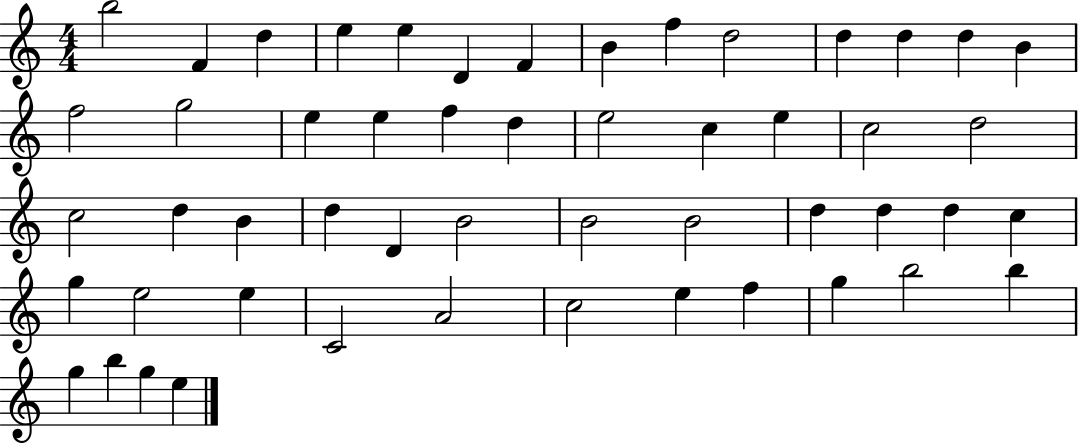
B5/h F4/q D5/q E5/q E5/q D4/q F4/q B4/q F5/q D5/h D5/q D5/q D5/q B4/q F5/h G5/h E5/q E5/q F5/q D5/q E5/h C5/q E5/q C5/h D5/h C5/h D5/q B4/q D5/q D4/q B4/h B4/h B4/h D5/q D5/q D5/q C5/q G5/q E5/h E5/q C4/h A4/h C5/h E5/q F5/q G5/q B5/h B5/q G5/q B5/q G5/q E5/q